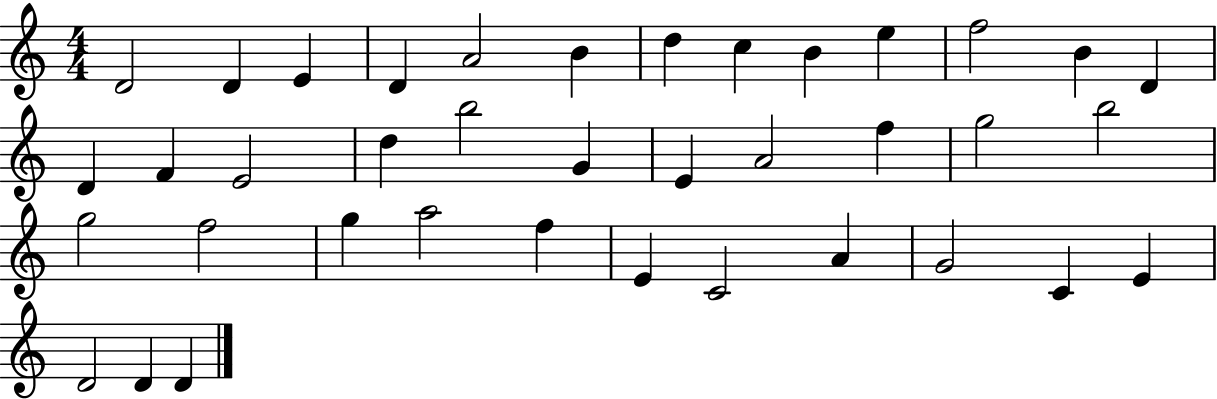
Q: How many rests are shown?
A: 0